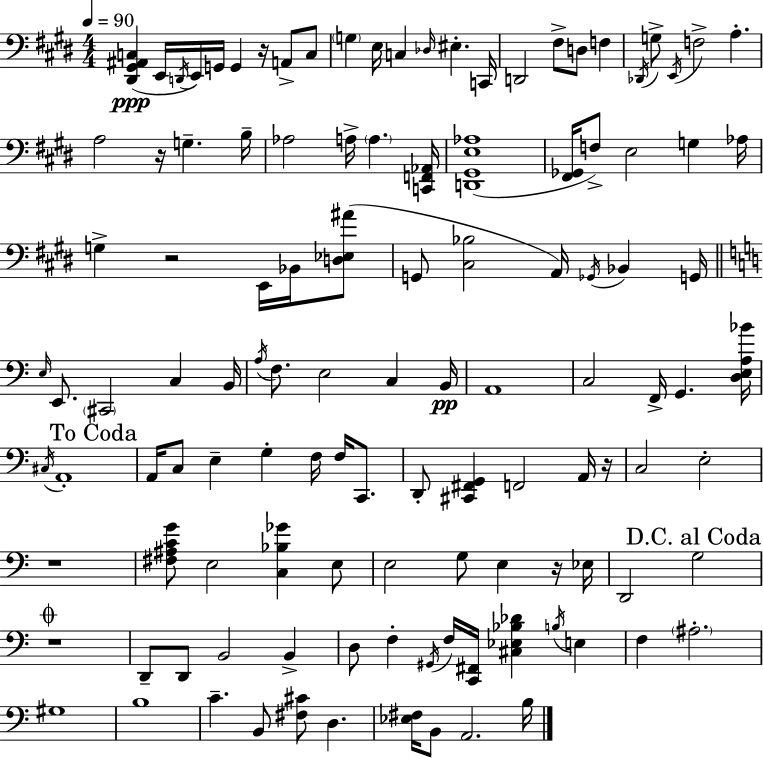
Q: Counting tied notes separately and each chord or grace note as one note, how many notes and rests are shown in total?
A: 117